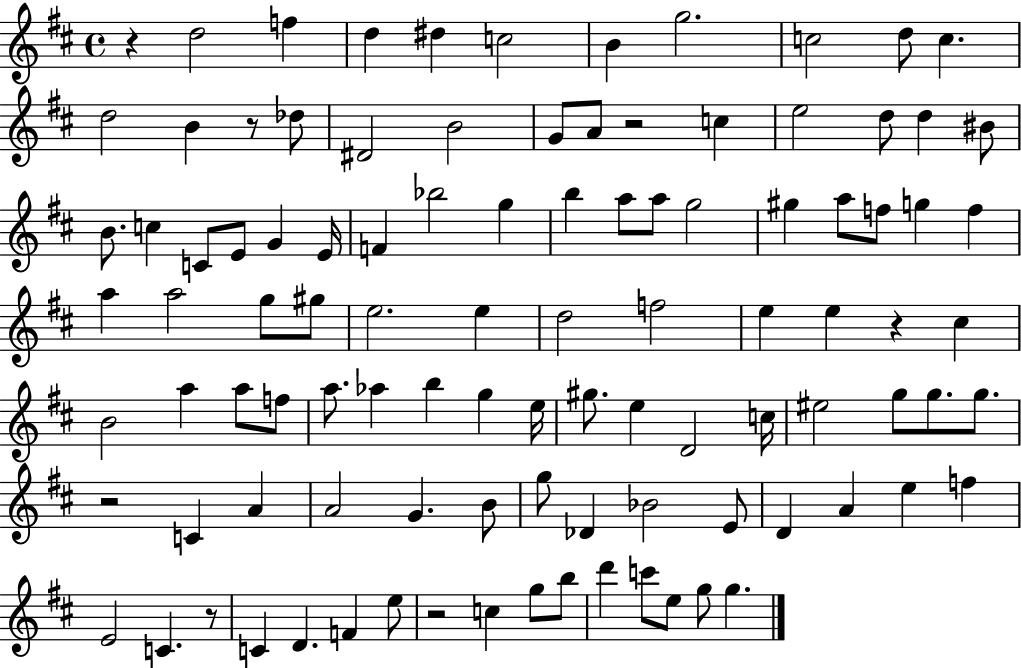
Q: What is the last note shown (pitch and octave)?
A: G5